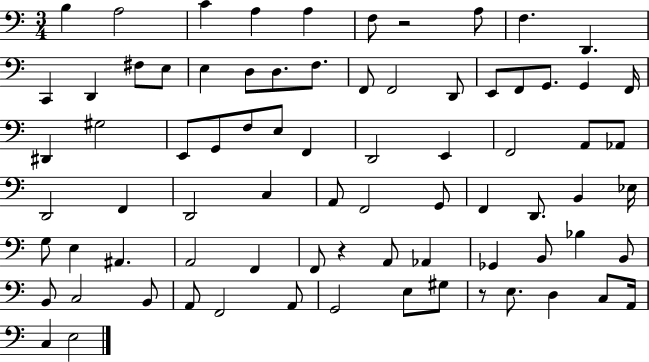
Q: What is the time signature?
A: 3/4